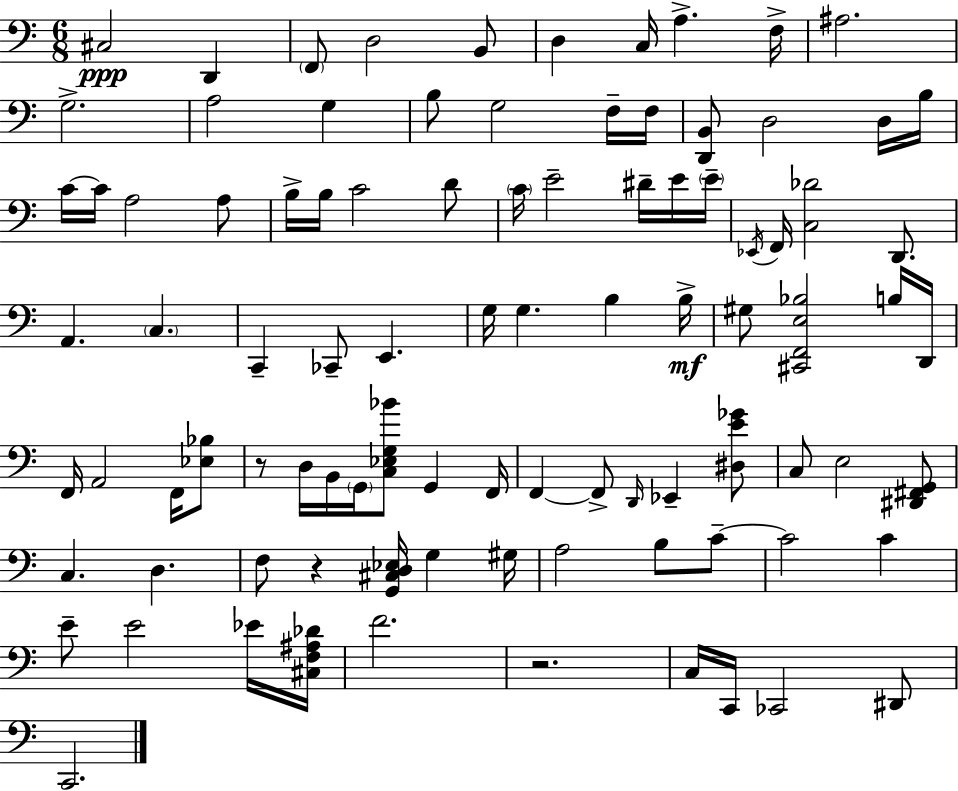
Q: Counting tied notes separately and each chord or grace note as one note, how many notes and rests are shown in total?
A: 93